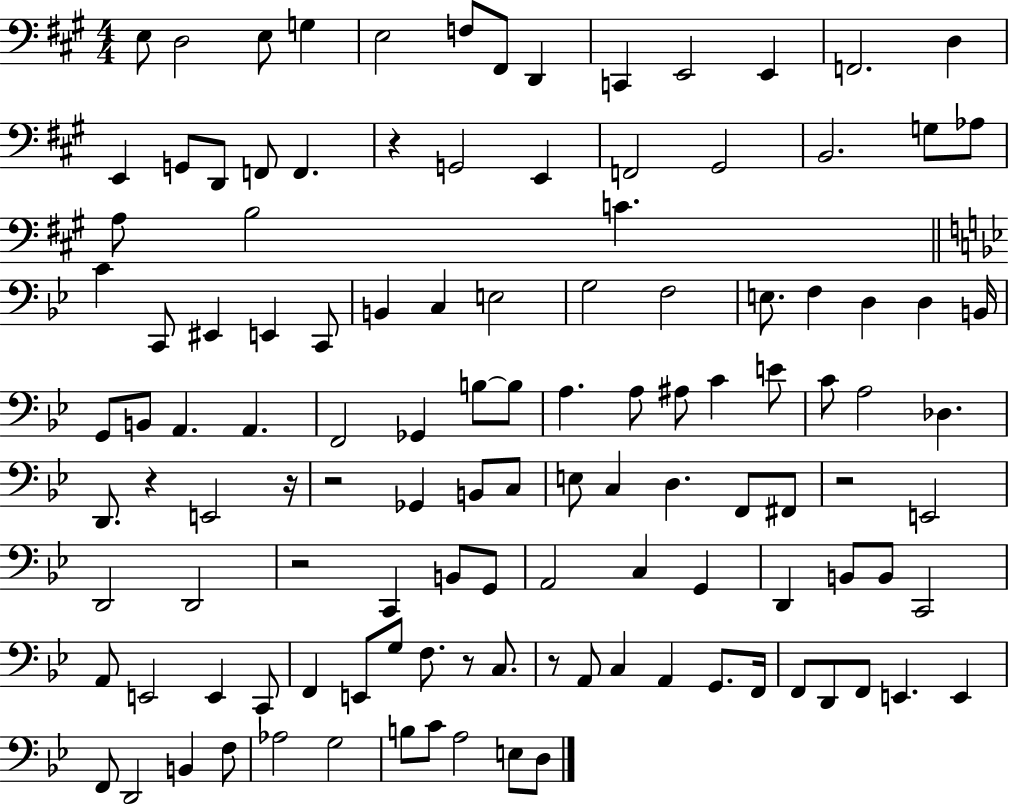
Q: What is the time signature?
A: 4/4